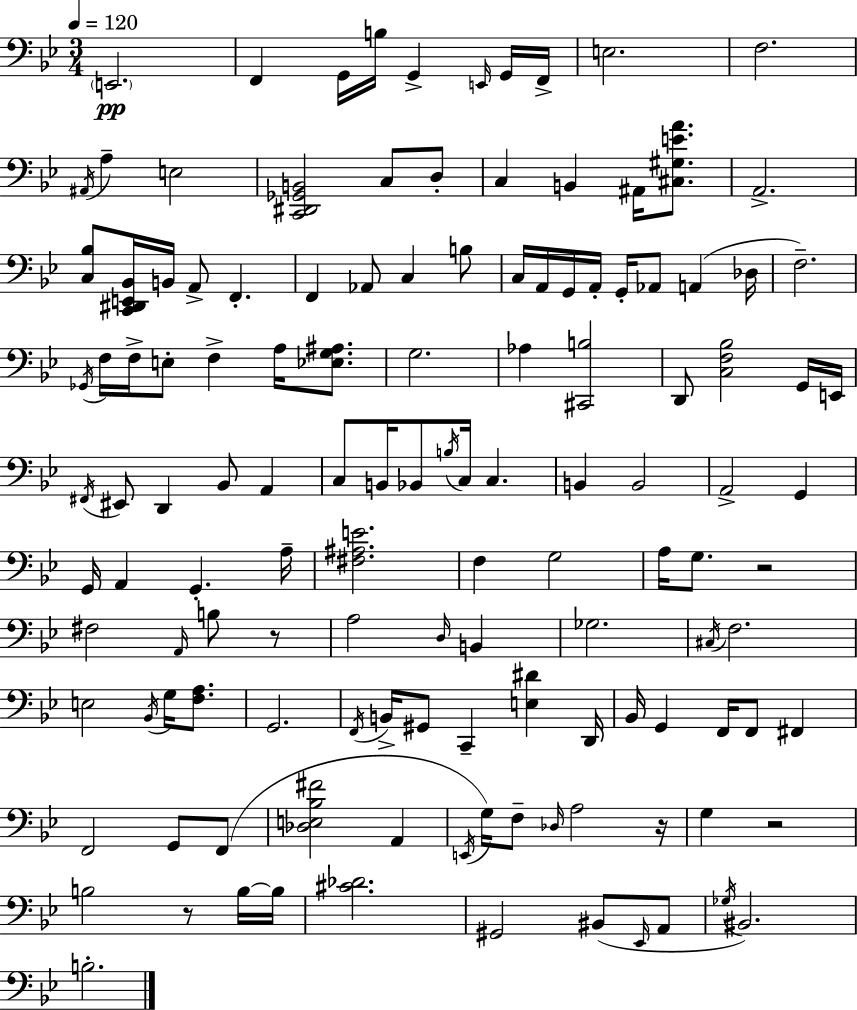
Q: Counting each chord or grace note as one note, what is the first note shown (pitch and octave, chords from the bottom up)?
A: E2